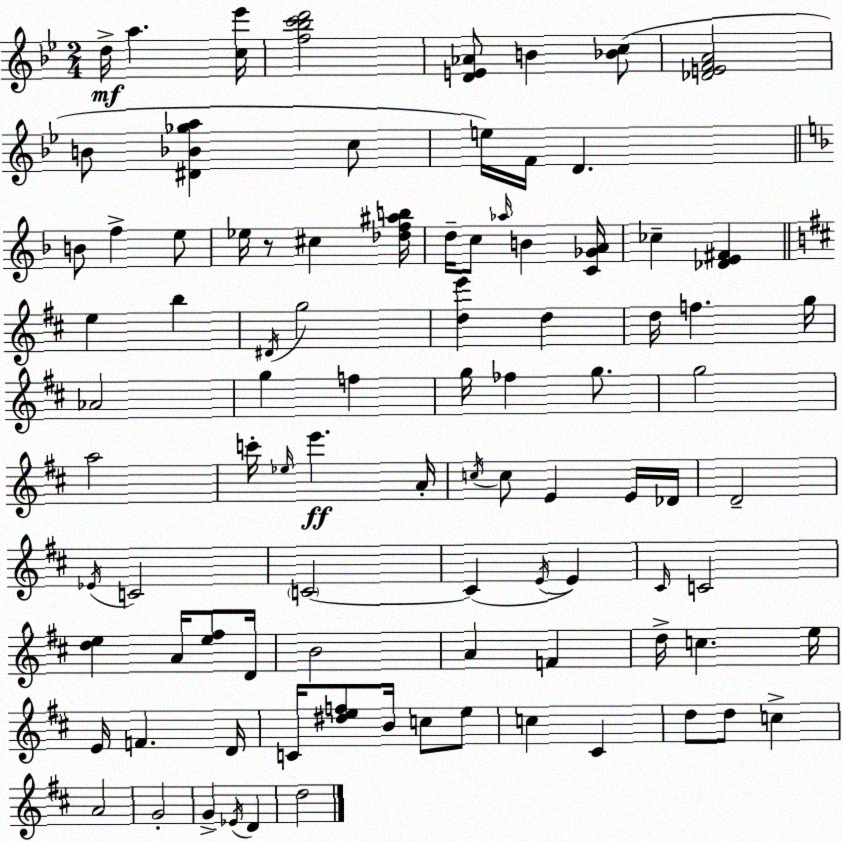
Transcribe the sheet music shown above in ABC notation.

X:1
T:
M:2/4
L:1/8
K:Bb
!mf!!accent!d/2 a3 [ce']/2 | [fbc'd']4 | [D=E_A] =B2 ([_Bc] | [_D=EFA]4 |
=B [^D_B_ga]2 c | =e/2) F/2 D3 ||
K:F
=B !accent!f2 e | _e/2 z ^c2 [_df^a=b]/2 | !tenuto!d/2 c {_a/2} =B2 [C_G=A]/2 | !tenuto!_c2 [_DE^F]2 ||
K:Bm
e2 b2 | {/^D/2} g4 | [de']2 d2 | d/2 =f3 g/2 |
_A4 | g2 =f2 | g/2 _f2 g3/2 | g4 |
a4 | .=c'/2 {_e/2} !ff!=e'3 .A/2 | {/=c/2} =c E2 E/2 _D/2 | !tenuto!D4 |
{/_E/2} =C4 | =C4- | (=C2 {/E/2} E2) | {C/2} =C4 |
[de]2 A/2 [ef] D/2 | B4 | A2 =F2 | !accent!d/2 =c3 e/2 |
E/2 =F3 D/2 | =C/2 [^de=f] B/2 =c e | =c2 ^C2 | d d !accent!=c2 |
A4 | .G4 | !accent!G2 {/_E/2} D2 | d4 |]